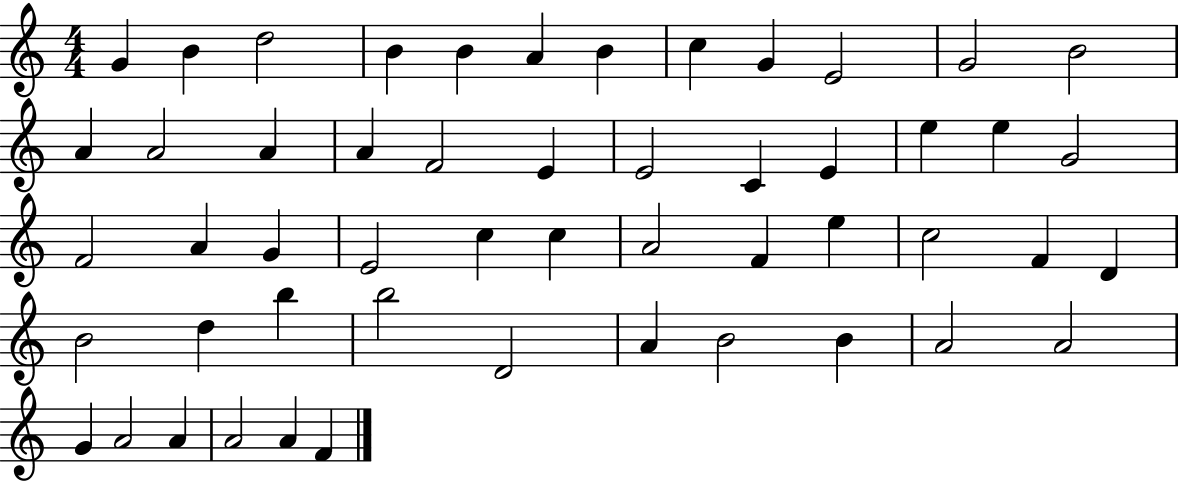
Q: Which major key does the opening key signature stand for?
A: C major